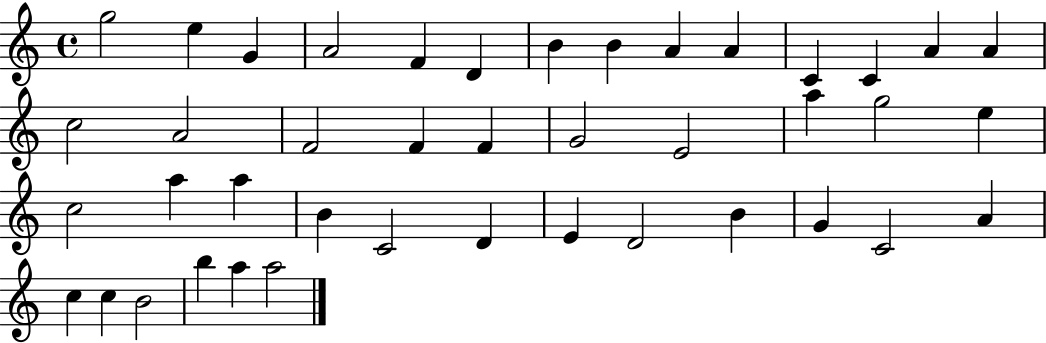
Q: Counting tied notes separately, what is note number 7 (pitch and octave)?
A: B4